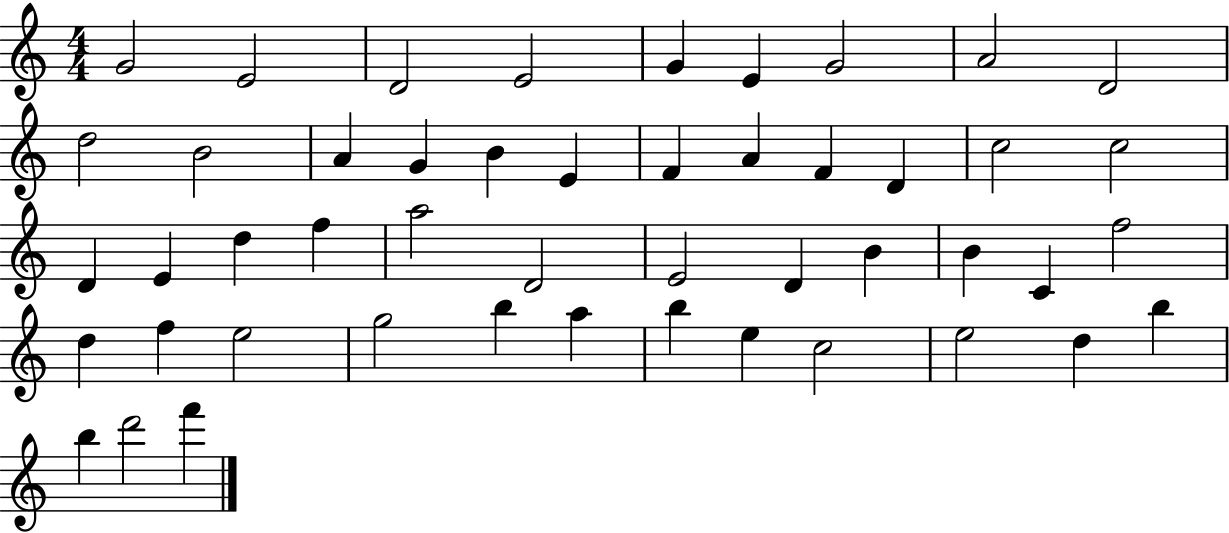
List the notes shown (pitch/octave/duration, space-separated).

G4/h E4/h D4/h E4/h G4/q E4/q G4/h A4/h D4/h D5/h B4/h A4/q G4/q B4/q E4/q F4/q A4/q F4/q D4/q C5/h C5/h D4/q E4/q D5/q F5/q A5/h D4/h E4/h D4/q B4/q B4/q C4/q F5/h D5/q F5/q E5/h G5/h B5/q A5/q B5/q E5/q C5/h E5/h D5/q B5/q B5/q D6/h F6/q